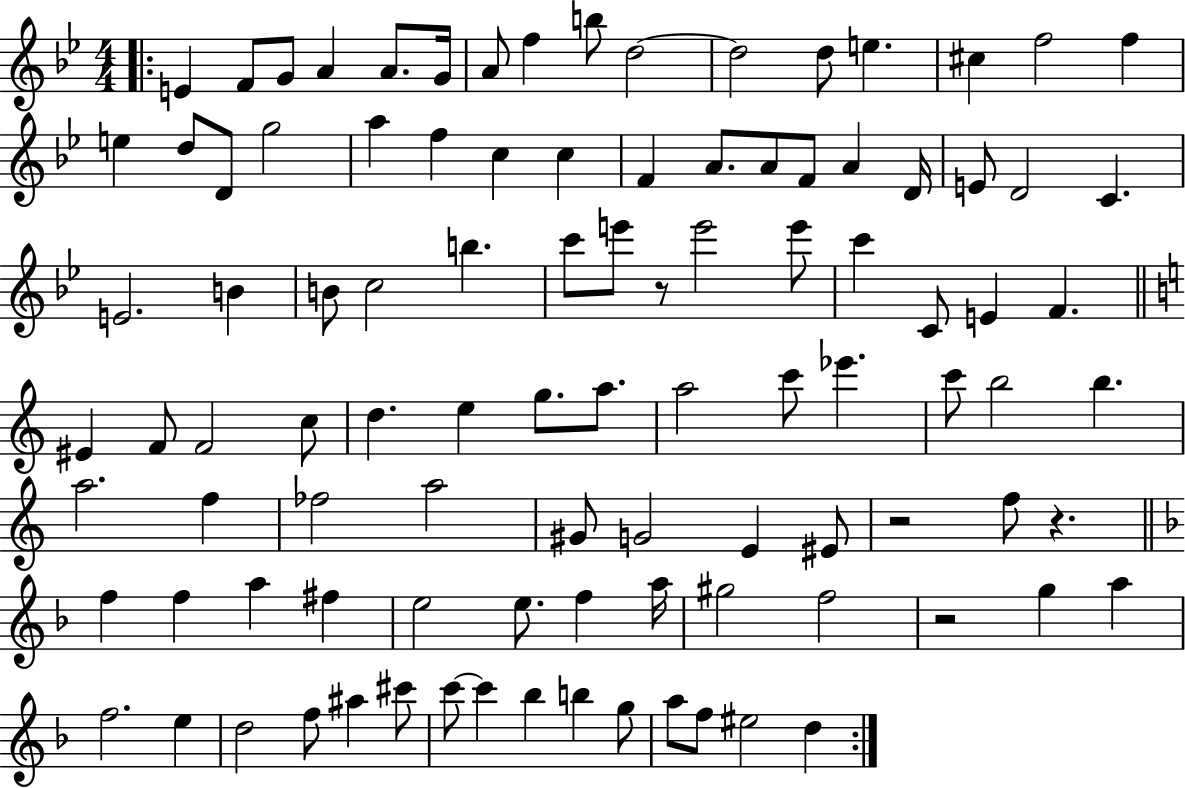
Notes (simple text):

E4/q F4/e G4/e A4/q A4/e. G4/s A4/e F5/q B5/e D5/h D5/h D5/e E5/q. C#5/q F5/h F5/q E5/q D5/e D4/e G5/h A5/q F5/q C5/q C5/q F4/q A4/e. A4/e F4/e A4/q D4/s E4/e D4/h C4/q. E4/h. B4/q B4/e C5/h B5/q. C6/e E6/e R/e E6/h E6/e C6/q C4/e E4/q F4/q. E#4/q F4/e F4/h C5/e D5/q. E5/q G5/e. A5/e. A5/h C6/e Eb6/q. C6/e B5/h B5/q. A5/h. F5/q Fb5/h A5/h G#4/e G4/h E4/q E#4/e R/h F5/e R/q. F5/q F5/q A5/q F#5/q E5/h E5/e. F5/q A5/s G#5/h F5/h R/h G5/q A5/q F5/h. E5/q D5/h F5/e A#5/q C#6/e C6/e C6/q Bb5/q B5/q G5/e A5/e F5/e E#5/h D5/q